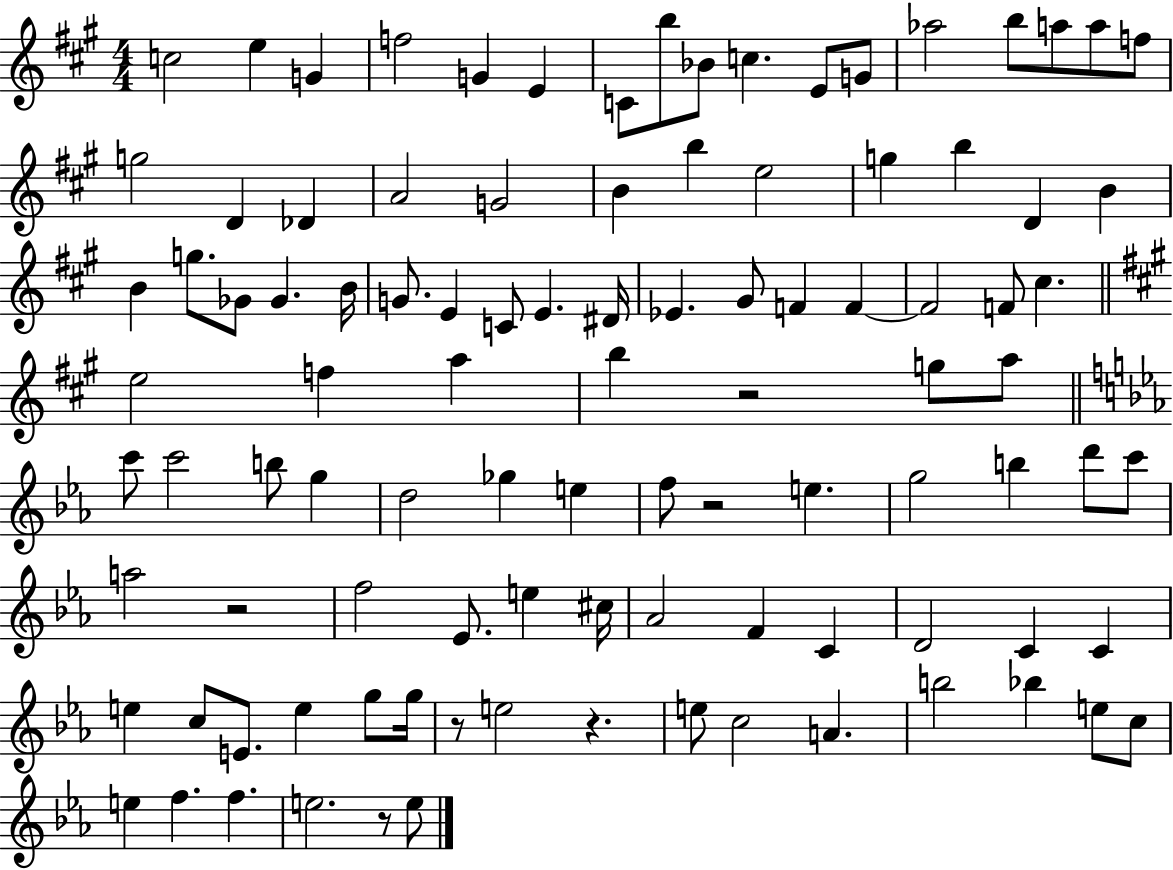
{
  \clef treble
  \numericTimeSignature
  \time 4/4
  \key a \major
  c''2 e''4 g'4 | f''2 g'4 e'4 | c'8 b''8 bes'8 c''4. e'8 g'8 | aes''2 b''8 a''8 a''8 f''8 | \break g''2 d'4 des'4 | a'2 g'2 | b'4 b''4 e''2 | g''4 b''4 d'4 b'4 | \break b'4 g''8. ges'8 ges'4. b'16 | g'8. e'4 c'8 e'4. dis'16 | ees'4. gis'8 f'4 f'4~ | f'2 f'8 cis''4. | \break \bar "||" \break \key a \major e''2 f''4 a''4 | b''4 r2 g''8 a''8 | \bar "||" \break \key ees \major c'''8 c'''2 b''8 g''4 | d''2 ges''4 e''4 | f''8 r2 e''4. | g''2 b''4 d'''8 c'''8 | \break a''2 r2 | f''2 ees'8. e''4 cis''16 | aes'2 f'4 c'4 | d'2 c'4 c'4 | \break e''4 c''8 e'8. e''4 g''8 g''16 | r8 e''2 r4. | e''8 c''2 a'4. | b''2 bes''4 e''8 c''8 | \break e''4 f''4. f''4. | e''2. r8 e''8 | \bar "|."
}